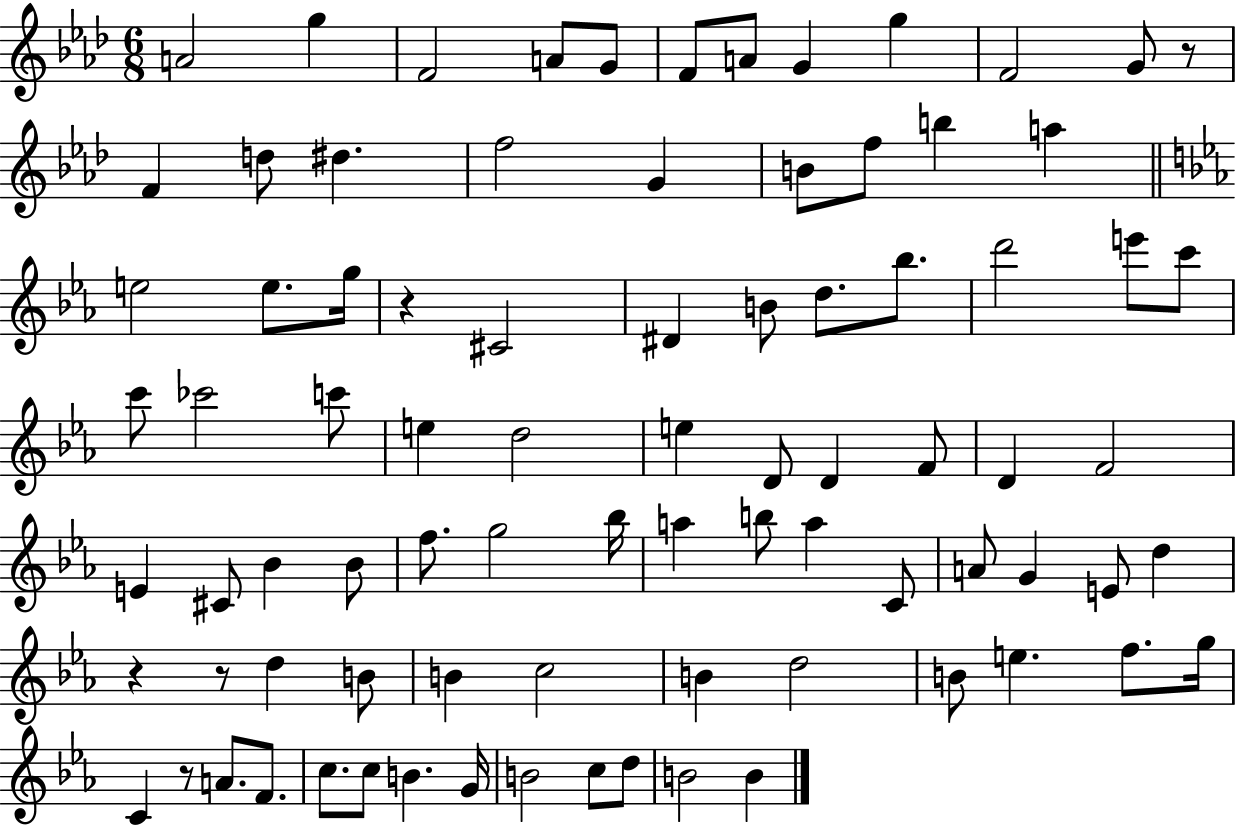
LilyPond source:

{
  \clef treble
  \numericTimeSignature
  \time 6/8
  \key aes \major
  a'2 g''4 | f'2 a'8 g'8 | f'8 a'8 g'4 g''4 | f'2 g'8 r8 | \break f'4 d''8 dis''4. | f''2 g'4 | b'8 f''8 b''4 a''4 | \bar "||" \break \key ees \major e''2 e''8. g''16 | r4 cis'2 | dis'4 b'8 d''8. bes''8. | d'''2 e'''8 c'''8 | \break c'''8 ces'''2 c'''8 | e''4 d''2 | e''4 d'8 d'4 f'8 | d'4 f'2 | \break e'4 cis'8 bes'4 bes'8 | f''8. g''2 bes''16 | a''4 b''8 a''4 c'8 | a'8 g'4 e'8 d''4 | \break r4 r8 d''4 b'8 | b'4 c''2 | b'4 d''2 | b'8 e''4. f''8. g''16 | \break c'4 r8 a'8. f'8. | c''8. c''8 b'4. g'16 | b'2 c''8 d''8 | b'2 b'4 | \break \bar "|."
}